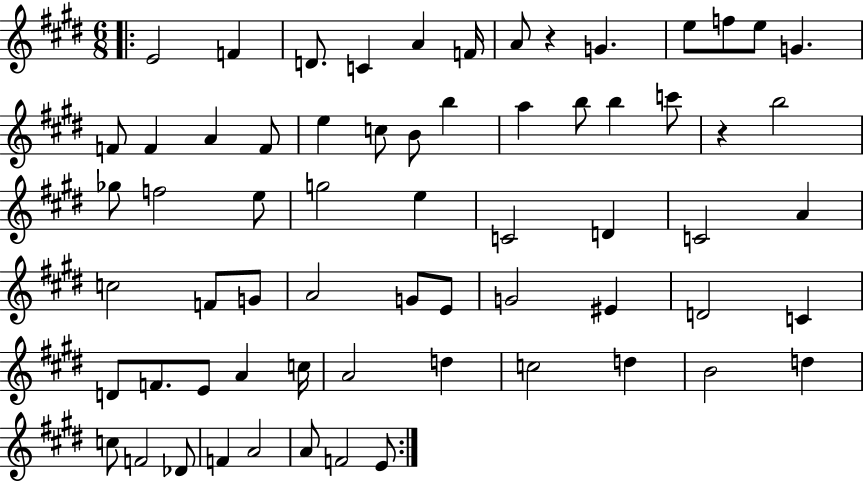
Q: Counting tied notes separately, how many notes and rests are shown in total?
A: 65